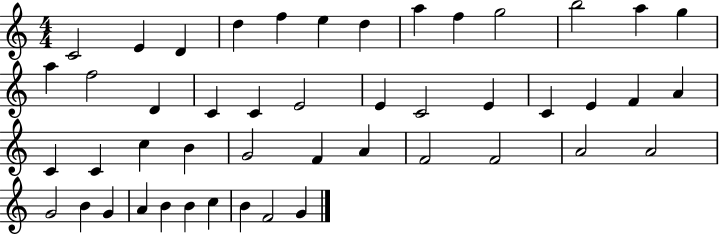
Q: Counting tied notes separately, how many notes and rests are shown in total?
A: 47